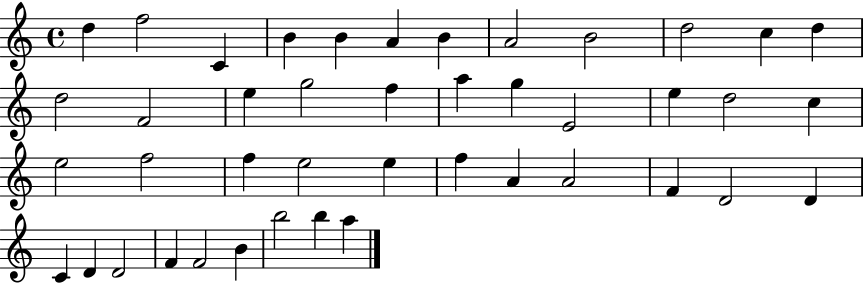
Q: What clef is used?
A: treble